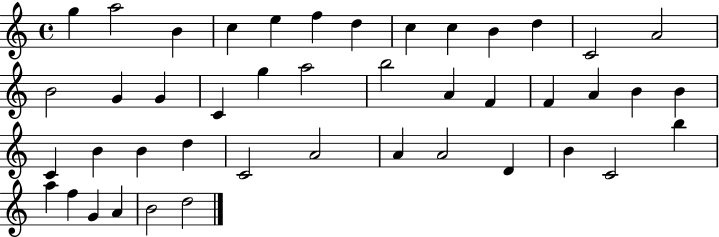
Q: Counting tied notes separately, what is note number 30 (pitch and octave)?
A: D5